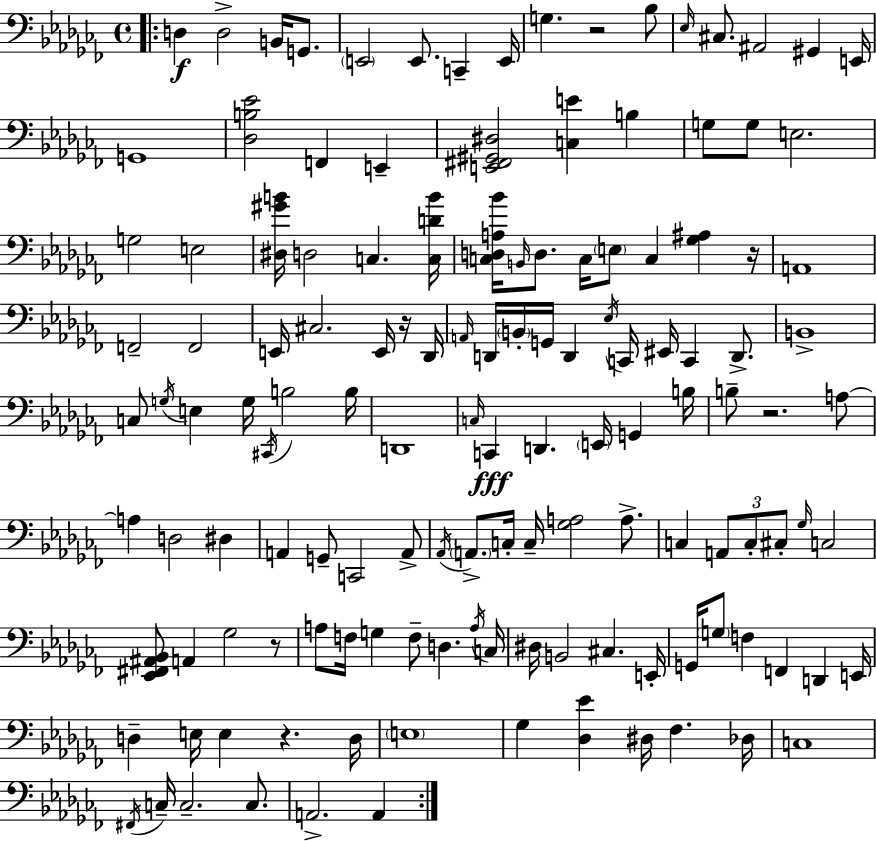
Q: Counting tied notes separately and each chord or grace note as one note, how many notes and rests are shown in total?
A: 134